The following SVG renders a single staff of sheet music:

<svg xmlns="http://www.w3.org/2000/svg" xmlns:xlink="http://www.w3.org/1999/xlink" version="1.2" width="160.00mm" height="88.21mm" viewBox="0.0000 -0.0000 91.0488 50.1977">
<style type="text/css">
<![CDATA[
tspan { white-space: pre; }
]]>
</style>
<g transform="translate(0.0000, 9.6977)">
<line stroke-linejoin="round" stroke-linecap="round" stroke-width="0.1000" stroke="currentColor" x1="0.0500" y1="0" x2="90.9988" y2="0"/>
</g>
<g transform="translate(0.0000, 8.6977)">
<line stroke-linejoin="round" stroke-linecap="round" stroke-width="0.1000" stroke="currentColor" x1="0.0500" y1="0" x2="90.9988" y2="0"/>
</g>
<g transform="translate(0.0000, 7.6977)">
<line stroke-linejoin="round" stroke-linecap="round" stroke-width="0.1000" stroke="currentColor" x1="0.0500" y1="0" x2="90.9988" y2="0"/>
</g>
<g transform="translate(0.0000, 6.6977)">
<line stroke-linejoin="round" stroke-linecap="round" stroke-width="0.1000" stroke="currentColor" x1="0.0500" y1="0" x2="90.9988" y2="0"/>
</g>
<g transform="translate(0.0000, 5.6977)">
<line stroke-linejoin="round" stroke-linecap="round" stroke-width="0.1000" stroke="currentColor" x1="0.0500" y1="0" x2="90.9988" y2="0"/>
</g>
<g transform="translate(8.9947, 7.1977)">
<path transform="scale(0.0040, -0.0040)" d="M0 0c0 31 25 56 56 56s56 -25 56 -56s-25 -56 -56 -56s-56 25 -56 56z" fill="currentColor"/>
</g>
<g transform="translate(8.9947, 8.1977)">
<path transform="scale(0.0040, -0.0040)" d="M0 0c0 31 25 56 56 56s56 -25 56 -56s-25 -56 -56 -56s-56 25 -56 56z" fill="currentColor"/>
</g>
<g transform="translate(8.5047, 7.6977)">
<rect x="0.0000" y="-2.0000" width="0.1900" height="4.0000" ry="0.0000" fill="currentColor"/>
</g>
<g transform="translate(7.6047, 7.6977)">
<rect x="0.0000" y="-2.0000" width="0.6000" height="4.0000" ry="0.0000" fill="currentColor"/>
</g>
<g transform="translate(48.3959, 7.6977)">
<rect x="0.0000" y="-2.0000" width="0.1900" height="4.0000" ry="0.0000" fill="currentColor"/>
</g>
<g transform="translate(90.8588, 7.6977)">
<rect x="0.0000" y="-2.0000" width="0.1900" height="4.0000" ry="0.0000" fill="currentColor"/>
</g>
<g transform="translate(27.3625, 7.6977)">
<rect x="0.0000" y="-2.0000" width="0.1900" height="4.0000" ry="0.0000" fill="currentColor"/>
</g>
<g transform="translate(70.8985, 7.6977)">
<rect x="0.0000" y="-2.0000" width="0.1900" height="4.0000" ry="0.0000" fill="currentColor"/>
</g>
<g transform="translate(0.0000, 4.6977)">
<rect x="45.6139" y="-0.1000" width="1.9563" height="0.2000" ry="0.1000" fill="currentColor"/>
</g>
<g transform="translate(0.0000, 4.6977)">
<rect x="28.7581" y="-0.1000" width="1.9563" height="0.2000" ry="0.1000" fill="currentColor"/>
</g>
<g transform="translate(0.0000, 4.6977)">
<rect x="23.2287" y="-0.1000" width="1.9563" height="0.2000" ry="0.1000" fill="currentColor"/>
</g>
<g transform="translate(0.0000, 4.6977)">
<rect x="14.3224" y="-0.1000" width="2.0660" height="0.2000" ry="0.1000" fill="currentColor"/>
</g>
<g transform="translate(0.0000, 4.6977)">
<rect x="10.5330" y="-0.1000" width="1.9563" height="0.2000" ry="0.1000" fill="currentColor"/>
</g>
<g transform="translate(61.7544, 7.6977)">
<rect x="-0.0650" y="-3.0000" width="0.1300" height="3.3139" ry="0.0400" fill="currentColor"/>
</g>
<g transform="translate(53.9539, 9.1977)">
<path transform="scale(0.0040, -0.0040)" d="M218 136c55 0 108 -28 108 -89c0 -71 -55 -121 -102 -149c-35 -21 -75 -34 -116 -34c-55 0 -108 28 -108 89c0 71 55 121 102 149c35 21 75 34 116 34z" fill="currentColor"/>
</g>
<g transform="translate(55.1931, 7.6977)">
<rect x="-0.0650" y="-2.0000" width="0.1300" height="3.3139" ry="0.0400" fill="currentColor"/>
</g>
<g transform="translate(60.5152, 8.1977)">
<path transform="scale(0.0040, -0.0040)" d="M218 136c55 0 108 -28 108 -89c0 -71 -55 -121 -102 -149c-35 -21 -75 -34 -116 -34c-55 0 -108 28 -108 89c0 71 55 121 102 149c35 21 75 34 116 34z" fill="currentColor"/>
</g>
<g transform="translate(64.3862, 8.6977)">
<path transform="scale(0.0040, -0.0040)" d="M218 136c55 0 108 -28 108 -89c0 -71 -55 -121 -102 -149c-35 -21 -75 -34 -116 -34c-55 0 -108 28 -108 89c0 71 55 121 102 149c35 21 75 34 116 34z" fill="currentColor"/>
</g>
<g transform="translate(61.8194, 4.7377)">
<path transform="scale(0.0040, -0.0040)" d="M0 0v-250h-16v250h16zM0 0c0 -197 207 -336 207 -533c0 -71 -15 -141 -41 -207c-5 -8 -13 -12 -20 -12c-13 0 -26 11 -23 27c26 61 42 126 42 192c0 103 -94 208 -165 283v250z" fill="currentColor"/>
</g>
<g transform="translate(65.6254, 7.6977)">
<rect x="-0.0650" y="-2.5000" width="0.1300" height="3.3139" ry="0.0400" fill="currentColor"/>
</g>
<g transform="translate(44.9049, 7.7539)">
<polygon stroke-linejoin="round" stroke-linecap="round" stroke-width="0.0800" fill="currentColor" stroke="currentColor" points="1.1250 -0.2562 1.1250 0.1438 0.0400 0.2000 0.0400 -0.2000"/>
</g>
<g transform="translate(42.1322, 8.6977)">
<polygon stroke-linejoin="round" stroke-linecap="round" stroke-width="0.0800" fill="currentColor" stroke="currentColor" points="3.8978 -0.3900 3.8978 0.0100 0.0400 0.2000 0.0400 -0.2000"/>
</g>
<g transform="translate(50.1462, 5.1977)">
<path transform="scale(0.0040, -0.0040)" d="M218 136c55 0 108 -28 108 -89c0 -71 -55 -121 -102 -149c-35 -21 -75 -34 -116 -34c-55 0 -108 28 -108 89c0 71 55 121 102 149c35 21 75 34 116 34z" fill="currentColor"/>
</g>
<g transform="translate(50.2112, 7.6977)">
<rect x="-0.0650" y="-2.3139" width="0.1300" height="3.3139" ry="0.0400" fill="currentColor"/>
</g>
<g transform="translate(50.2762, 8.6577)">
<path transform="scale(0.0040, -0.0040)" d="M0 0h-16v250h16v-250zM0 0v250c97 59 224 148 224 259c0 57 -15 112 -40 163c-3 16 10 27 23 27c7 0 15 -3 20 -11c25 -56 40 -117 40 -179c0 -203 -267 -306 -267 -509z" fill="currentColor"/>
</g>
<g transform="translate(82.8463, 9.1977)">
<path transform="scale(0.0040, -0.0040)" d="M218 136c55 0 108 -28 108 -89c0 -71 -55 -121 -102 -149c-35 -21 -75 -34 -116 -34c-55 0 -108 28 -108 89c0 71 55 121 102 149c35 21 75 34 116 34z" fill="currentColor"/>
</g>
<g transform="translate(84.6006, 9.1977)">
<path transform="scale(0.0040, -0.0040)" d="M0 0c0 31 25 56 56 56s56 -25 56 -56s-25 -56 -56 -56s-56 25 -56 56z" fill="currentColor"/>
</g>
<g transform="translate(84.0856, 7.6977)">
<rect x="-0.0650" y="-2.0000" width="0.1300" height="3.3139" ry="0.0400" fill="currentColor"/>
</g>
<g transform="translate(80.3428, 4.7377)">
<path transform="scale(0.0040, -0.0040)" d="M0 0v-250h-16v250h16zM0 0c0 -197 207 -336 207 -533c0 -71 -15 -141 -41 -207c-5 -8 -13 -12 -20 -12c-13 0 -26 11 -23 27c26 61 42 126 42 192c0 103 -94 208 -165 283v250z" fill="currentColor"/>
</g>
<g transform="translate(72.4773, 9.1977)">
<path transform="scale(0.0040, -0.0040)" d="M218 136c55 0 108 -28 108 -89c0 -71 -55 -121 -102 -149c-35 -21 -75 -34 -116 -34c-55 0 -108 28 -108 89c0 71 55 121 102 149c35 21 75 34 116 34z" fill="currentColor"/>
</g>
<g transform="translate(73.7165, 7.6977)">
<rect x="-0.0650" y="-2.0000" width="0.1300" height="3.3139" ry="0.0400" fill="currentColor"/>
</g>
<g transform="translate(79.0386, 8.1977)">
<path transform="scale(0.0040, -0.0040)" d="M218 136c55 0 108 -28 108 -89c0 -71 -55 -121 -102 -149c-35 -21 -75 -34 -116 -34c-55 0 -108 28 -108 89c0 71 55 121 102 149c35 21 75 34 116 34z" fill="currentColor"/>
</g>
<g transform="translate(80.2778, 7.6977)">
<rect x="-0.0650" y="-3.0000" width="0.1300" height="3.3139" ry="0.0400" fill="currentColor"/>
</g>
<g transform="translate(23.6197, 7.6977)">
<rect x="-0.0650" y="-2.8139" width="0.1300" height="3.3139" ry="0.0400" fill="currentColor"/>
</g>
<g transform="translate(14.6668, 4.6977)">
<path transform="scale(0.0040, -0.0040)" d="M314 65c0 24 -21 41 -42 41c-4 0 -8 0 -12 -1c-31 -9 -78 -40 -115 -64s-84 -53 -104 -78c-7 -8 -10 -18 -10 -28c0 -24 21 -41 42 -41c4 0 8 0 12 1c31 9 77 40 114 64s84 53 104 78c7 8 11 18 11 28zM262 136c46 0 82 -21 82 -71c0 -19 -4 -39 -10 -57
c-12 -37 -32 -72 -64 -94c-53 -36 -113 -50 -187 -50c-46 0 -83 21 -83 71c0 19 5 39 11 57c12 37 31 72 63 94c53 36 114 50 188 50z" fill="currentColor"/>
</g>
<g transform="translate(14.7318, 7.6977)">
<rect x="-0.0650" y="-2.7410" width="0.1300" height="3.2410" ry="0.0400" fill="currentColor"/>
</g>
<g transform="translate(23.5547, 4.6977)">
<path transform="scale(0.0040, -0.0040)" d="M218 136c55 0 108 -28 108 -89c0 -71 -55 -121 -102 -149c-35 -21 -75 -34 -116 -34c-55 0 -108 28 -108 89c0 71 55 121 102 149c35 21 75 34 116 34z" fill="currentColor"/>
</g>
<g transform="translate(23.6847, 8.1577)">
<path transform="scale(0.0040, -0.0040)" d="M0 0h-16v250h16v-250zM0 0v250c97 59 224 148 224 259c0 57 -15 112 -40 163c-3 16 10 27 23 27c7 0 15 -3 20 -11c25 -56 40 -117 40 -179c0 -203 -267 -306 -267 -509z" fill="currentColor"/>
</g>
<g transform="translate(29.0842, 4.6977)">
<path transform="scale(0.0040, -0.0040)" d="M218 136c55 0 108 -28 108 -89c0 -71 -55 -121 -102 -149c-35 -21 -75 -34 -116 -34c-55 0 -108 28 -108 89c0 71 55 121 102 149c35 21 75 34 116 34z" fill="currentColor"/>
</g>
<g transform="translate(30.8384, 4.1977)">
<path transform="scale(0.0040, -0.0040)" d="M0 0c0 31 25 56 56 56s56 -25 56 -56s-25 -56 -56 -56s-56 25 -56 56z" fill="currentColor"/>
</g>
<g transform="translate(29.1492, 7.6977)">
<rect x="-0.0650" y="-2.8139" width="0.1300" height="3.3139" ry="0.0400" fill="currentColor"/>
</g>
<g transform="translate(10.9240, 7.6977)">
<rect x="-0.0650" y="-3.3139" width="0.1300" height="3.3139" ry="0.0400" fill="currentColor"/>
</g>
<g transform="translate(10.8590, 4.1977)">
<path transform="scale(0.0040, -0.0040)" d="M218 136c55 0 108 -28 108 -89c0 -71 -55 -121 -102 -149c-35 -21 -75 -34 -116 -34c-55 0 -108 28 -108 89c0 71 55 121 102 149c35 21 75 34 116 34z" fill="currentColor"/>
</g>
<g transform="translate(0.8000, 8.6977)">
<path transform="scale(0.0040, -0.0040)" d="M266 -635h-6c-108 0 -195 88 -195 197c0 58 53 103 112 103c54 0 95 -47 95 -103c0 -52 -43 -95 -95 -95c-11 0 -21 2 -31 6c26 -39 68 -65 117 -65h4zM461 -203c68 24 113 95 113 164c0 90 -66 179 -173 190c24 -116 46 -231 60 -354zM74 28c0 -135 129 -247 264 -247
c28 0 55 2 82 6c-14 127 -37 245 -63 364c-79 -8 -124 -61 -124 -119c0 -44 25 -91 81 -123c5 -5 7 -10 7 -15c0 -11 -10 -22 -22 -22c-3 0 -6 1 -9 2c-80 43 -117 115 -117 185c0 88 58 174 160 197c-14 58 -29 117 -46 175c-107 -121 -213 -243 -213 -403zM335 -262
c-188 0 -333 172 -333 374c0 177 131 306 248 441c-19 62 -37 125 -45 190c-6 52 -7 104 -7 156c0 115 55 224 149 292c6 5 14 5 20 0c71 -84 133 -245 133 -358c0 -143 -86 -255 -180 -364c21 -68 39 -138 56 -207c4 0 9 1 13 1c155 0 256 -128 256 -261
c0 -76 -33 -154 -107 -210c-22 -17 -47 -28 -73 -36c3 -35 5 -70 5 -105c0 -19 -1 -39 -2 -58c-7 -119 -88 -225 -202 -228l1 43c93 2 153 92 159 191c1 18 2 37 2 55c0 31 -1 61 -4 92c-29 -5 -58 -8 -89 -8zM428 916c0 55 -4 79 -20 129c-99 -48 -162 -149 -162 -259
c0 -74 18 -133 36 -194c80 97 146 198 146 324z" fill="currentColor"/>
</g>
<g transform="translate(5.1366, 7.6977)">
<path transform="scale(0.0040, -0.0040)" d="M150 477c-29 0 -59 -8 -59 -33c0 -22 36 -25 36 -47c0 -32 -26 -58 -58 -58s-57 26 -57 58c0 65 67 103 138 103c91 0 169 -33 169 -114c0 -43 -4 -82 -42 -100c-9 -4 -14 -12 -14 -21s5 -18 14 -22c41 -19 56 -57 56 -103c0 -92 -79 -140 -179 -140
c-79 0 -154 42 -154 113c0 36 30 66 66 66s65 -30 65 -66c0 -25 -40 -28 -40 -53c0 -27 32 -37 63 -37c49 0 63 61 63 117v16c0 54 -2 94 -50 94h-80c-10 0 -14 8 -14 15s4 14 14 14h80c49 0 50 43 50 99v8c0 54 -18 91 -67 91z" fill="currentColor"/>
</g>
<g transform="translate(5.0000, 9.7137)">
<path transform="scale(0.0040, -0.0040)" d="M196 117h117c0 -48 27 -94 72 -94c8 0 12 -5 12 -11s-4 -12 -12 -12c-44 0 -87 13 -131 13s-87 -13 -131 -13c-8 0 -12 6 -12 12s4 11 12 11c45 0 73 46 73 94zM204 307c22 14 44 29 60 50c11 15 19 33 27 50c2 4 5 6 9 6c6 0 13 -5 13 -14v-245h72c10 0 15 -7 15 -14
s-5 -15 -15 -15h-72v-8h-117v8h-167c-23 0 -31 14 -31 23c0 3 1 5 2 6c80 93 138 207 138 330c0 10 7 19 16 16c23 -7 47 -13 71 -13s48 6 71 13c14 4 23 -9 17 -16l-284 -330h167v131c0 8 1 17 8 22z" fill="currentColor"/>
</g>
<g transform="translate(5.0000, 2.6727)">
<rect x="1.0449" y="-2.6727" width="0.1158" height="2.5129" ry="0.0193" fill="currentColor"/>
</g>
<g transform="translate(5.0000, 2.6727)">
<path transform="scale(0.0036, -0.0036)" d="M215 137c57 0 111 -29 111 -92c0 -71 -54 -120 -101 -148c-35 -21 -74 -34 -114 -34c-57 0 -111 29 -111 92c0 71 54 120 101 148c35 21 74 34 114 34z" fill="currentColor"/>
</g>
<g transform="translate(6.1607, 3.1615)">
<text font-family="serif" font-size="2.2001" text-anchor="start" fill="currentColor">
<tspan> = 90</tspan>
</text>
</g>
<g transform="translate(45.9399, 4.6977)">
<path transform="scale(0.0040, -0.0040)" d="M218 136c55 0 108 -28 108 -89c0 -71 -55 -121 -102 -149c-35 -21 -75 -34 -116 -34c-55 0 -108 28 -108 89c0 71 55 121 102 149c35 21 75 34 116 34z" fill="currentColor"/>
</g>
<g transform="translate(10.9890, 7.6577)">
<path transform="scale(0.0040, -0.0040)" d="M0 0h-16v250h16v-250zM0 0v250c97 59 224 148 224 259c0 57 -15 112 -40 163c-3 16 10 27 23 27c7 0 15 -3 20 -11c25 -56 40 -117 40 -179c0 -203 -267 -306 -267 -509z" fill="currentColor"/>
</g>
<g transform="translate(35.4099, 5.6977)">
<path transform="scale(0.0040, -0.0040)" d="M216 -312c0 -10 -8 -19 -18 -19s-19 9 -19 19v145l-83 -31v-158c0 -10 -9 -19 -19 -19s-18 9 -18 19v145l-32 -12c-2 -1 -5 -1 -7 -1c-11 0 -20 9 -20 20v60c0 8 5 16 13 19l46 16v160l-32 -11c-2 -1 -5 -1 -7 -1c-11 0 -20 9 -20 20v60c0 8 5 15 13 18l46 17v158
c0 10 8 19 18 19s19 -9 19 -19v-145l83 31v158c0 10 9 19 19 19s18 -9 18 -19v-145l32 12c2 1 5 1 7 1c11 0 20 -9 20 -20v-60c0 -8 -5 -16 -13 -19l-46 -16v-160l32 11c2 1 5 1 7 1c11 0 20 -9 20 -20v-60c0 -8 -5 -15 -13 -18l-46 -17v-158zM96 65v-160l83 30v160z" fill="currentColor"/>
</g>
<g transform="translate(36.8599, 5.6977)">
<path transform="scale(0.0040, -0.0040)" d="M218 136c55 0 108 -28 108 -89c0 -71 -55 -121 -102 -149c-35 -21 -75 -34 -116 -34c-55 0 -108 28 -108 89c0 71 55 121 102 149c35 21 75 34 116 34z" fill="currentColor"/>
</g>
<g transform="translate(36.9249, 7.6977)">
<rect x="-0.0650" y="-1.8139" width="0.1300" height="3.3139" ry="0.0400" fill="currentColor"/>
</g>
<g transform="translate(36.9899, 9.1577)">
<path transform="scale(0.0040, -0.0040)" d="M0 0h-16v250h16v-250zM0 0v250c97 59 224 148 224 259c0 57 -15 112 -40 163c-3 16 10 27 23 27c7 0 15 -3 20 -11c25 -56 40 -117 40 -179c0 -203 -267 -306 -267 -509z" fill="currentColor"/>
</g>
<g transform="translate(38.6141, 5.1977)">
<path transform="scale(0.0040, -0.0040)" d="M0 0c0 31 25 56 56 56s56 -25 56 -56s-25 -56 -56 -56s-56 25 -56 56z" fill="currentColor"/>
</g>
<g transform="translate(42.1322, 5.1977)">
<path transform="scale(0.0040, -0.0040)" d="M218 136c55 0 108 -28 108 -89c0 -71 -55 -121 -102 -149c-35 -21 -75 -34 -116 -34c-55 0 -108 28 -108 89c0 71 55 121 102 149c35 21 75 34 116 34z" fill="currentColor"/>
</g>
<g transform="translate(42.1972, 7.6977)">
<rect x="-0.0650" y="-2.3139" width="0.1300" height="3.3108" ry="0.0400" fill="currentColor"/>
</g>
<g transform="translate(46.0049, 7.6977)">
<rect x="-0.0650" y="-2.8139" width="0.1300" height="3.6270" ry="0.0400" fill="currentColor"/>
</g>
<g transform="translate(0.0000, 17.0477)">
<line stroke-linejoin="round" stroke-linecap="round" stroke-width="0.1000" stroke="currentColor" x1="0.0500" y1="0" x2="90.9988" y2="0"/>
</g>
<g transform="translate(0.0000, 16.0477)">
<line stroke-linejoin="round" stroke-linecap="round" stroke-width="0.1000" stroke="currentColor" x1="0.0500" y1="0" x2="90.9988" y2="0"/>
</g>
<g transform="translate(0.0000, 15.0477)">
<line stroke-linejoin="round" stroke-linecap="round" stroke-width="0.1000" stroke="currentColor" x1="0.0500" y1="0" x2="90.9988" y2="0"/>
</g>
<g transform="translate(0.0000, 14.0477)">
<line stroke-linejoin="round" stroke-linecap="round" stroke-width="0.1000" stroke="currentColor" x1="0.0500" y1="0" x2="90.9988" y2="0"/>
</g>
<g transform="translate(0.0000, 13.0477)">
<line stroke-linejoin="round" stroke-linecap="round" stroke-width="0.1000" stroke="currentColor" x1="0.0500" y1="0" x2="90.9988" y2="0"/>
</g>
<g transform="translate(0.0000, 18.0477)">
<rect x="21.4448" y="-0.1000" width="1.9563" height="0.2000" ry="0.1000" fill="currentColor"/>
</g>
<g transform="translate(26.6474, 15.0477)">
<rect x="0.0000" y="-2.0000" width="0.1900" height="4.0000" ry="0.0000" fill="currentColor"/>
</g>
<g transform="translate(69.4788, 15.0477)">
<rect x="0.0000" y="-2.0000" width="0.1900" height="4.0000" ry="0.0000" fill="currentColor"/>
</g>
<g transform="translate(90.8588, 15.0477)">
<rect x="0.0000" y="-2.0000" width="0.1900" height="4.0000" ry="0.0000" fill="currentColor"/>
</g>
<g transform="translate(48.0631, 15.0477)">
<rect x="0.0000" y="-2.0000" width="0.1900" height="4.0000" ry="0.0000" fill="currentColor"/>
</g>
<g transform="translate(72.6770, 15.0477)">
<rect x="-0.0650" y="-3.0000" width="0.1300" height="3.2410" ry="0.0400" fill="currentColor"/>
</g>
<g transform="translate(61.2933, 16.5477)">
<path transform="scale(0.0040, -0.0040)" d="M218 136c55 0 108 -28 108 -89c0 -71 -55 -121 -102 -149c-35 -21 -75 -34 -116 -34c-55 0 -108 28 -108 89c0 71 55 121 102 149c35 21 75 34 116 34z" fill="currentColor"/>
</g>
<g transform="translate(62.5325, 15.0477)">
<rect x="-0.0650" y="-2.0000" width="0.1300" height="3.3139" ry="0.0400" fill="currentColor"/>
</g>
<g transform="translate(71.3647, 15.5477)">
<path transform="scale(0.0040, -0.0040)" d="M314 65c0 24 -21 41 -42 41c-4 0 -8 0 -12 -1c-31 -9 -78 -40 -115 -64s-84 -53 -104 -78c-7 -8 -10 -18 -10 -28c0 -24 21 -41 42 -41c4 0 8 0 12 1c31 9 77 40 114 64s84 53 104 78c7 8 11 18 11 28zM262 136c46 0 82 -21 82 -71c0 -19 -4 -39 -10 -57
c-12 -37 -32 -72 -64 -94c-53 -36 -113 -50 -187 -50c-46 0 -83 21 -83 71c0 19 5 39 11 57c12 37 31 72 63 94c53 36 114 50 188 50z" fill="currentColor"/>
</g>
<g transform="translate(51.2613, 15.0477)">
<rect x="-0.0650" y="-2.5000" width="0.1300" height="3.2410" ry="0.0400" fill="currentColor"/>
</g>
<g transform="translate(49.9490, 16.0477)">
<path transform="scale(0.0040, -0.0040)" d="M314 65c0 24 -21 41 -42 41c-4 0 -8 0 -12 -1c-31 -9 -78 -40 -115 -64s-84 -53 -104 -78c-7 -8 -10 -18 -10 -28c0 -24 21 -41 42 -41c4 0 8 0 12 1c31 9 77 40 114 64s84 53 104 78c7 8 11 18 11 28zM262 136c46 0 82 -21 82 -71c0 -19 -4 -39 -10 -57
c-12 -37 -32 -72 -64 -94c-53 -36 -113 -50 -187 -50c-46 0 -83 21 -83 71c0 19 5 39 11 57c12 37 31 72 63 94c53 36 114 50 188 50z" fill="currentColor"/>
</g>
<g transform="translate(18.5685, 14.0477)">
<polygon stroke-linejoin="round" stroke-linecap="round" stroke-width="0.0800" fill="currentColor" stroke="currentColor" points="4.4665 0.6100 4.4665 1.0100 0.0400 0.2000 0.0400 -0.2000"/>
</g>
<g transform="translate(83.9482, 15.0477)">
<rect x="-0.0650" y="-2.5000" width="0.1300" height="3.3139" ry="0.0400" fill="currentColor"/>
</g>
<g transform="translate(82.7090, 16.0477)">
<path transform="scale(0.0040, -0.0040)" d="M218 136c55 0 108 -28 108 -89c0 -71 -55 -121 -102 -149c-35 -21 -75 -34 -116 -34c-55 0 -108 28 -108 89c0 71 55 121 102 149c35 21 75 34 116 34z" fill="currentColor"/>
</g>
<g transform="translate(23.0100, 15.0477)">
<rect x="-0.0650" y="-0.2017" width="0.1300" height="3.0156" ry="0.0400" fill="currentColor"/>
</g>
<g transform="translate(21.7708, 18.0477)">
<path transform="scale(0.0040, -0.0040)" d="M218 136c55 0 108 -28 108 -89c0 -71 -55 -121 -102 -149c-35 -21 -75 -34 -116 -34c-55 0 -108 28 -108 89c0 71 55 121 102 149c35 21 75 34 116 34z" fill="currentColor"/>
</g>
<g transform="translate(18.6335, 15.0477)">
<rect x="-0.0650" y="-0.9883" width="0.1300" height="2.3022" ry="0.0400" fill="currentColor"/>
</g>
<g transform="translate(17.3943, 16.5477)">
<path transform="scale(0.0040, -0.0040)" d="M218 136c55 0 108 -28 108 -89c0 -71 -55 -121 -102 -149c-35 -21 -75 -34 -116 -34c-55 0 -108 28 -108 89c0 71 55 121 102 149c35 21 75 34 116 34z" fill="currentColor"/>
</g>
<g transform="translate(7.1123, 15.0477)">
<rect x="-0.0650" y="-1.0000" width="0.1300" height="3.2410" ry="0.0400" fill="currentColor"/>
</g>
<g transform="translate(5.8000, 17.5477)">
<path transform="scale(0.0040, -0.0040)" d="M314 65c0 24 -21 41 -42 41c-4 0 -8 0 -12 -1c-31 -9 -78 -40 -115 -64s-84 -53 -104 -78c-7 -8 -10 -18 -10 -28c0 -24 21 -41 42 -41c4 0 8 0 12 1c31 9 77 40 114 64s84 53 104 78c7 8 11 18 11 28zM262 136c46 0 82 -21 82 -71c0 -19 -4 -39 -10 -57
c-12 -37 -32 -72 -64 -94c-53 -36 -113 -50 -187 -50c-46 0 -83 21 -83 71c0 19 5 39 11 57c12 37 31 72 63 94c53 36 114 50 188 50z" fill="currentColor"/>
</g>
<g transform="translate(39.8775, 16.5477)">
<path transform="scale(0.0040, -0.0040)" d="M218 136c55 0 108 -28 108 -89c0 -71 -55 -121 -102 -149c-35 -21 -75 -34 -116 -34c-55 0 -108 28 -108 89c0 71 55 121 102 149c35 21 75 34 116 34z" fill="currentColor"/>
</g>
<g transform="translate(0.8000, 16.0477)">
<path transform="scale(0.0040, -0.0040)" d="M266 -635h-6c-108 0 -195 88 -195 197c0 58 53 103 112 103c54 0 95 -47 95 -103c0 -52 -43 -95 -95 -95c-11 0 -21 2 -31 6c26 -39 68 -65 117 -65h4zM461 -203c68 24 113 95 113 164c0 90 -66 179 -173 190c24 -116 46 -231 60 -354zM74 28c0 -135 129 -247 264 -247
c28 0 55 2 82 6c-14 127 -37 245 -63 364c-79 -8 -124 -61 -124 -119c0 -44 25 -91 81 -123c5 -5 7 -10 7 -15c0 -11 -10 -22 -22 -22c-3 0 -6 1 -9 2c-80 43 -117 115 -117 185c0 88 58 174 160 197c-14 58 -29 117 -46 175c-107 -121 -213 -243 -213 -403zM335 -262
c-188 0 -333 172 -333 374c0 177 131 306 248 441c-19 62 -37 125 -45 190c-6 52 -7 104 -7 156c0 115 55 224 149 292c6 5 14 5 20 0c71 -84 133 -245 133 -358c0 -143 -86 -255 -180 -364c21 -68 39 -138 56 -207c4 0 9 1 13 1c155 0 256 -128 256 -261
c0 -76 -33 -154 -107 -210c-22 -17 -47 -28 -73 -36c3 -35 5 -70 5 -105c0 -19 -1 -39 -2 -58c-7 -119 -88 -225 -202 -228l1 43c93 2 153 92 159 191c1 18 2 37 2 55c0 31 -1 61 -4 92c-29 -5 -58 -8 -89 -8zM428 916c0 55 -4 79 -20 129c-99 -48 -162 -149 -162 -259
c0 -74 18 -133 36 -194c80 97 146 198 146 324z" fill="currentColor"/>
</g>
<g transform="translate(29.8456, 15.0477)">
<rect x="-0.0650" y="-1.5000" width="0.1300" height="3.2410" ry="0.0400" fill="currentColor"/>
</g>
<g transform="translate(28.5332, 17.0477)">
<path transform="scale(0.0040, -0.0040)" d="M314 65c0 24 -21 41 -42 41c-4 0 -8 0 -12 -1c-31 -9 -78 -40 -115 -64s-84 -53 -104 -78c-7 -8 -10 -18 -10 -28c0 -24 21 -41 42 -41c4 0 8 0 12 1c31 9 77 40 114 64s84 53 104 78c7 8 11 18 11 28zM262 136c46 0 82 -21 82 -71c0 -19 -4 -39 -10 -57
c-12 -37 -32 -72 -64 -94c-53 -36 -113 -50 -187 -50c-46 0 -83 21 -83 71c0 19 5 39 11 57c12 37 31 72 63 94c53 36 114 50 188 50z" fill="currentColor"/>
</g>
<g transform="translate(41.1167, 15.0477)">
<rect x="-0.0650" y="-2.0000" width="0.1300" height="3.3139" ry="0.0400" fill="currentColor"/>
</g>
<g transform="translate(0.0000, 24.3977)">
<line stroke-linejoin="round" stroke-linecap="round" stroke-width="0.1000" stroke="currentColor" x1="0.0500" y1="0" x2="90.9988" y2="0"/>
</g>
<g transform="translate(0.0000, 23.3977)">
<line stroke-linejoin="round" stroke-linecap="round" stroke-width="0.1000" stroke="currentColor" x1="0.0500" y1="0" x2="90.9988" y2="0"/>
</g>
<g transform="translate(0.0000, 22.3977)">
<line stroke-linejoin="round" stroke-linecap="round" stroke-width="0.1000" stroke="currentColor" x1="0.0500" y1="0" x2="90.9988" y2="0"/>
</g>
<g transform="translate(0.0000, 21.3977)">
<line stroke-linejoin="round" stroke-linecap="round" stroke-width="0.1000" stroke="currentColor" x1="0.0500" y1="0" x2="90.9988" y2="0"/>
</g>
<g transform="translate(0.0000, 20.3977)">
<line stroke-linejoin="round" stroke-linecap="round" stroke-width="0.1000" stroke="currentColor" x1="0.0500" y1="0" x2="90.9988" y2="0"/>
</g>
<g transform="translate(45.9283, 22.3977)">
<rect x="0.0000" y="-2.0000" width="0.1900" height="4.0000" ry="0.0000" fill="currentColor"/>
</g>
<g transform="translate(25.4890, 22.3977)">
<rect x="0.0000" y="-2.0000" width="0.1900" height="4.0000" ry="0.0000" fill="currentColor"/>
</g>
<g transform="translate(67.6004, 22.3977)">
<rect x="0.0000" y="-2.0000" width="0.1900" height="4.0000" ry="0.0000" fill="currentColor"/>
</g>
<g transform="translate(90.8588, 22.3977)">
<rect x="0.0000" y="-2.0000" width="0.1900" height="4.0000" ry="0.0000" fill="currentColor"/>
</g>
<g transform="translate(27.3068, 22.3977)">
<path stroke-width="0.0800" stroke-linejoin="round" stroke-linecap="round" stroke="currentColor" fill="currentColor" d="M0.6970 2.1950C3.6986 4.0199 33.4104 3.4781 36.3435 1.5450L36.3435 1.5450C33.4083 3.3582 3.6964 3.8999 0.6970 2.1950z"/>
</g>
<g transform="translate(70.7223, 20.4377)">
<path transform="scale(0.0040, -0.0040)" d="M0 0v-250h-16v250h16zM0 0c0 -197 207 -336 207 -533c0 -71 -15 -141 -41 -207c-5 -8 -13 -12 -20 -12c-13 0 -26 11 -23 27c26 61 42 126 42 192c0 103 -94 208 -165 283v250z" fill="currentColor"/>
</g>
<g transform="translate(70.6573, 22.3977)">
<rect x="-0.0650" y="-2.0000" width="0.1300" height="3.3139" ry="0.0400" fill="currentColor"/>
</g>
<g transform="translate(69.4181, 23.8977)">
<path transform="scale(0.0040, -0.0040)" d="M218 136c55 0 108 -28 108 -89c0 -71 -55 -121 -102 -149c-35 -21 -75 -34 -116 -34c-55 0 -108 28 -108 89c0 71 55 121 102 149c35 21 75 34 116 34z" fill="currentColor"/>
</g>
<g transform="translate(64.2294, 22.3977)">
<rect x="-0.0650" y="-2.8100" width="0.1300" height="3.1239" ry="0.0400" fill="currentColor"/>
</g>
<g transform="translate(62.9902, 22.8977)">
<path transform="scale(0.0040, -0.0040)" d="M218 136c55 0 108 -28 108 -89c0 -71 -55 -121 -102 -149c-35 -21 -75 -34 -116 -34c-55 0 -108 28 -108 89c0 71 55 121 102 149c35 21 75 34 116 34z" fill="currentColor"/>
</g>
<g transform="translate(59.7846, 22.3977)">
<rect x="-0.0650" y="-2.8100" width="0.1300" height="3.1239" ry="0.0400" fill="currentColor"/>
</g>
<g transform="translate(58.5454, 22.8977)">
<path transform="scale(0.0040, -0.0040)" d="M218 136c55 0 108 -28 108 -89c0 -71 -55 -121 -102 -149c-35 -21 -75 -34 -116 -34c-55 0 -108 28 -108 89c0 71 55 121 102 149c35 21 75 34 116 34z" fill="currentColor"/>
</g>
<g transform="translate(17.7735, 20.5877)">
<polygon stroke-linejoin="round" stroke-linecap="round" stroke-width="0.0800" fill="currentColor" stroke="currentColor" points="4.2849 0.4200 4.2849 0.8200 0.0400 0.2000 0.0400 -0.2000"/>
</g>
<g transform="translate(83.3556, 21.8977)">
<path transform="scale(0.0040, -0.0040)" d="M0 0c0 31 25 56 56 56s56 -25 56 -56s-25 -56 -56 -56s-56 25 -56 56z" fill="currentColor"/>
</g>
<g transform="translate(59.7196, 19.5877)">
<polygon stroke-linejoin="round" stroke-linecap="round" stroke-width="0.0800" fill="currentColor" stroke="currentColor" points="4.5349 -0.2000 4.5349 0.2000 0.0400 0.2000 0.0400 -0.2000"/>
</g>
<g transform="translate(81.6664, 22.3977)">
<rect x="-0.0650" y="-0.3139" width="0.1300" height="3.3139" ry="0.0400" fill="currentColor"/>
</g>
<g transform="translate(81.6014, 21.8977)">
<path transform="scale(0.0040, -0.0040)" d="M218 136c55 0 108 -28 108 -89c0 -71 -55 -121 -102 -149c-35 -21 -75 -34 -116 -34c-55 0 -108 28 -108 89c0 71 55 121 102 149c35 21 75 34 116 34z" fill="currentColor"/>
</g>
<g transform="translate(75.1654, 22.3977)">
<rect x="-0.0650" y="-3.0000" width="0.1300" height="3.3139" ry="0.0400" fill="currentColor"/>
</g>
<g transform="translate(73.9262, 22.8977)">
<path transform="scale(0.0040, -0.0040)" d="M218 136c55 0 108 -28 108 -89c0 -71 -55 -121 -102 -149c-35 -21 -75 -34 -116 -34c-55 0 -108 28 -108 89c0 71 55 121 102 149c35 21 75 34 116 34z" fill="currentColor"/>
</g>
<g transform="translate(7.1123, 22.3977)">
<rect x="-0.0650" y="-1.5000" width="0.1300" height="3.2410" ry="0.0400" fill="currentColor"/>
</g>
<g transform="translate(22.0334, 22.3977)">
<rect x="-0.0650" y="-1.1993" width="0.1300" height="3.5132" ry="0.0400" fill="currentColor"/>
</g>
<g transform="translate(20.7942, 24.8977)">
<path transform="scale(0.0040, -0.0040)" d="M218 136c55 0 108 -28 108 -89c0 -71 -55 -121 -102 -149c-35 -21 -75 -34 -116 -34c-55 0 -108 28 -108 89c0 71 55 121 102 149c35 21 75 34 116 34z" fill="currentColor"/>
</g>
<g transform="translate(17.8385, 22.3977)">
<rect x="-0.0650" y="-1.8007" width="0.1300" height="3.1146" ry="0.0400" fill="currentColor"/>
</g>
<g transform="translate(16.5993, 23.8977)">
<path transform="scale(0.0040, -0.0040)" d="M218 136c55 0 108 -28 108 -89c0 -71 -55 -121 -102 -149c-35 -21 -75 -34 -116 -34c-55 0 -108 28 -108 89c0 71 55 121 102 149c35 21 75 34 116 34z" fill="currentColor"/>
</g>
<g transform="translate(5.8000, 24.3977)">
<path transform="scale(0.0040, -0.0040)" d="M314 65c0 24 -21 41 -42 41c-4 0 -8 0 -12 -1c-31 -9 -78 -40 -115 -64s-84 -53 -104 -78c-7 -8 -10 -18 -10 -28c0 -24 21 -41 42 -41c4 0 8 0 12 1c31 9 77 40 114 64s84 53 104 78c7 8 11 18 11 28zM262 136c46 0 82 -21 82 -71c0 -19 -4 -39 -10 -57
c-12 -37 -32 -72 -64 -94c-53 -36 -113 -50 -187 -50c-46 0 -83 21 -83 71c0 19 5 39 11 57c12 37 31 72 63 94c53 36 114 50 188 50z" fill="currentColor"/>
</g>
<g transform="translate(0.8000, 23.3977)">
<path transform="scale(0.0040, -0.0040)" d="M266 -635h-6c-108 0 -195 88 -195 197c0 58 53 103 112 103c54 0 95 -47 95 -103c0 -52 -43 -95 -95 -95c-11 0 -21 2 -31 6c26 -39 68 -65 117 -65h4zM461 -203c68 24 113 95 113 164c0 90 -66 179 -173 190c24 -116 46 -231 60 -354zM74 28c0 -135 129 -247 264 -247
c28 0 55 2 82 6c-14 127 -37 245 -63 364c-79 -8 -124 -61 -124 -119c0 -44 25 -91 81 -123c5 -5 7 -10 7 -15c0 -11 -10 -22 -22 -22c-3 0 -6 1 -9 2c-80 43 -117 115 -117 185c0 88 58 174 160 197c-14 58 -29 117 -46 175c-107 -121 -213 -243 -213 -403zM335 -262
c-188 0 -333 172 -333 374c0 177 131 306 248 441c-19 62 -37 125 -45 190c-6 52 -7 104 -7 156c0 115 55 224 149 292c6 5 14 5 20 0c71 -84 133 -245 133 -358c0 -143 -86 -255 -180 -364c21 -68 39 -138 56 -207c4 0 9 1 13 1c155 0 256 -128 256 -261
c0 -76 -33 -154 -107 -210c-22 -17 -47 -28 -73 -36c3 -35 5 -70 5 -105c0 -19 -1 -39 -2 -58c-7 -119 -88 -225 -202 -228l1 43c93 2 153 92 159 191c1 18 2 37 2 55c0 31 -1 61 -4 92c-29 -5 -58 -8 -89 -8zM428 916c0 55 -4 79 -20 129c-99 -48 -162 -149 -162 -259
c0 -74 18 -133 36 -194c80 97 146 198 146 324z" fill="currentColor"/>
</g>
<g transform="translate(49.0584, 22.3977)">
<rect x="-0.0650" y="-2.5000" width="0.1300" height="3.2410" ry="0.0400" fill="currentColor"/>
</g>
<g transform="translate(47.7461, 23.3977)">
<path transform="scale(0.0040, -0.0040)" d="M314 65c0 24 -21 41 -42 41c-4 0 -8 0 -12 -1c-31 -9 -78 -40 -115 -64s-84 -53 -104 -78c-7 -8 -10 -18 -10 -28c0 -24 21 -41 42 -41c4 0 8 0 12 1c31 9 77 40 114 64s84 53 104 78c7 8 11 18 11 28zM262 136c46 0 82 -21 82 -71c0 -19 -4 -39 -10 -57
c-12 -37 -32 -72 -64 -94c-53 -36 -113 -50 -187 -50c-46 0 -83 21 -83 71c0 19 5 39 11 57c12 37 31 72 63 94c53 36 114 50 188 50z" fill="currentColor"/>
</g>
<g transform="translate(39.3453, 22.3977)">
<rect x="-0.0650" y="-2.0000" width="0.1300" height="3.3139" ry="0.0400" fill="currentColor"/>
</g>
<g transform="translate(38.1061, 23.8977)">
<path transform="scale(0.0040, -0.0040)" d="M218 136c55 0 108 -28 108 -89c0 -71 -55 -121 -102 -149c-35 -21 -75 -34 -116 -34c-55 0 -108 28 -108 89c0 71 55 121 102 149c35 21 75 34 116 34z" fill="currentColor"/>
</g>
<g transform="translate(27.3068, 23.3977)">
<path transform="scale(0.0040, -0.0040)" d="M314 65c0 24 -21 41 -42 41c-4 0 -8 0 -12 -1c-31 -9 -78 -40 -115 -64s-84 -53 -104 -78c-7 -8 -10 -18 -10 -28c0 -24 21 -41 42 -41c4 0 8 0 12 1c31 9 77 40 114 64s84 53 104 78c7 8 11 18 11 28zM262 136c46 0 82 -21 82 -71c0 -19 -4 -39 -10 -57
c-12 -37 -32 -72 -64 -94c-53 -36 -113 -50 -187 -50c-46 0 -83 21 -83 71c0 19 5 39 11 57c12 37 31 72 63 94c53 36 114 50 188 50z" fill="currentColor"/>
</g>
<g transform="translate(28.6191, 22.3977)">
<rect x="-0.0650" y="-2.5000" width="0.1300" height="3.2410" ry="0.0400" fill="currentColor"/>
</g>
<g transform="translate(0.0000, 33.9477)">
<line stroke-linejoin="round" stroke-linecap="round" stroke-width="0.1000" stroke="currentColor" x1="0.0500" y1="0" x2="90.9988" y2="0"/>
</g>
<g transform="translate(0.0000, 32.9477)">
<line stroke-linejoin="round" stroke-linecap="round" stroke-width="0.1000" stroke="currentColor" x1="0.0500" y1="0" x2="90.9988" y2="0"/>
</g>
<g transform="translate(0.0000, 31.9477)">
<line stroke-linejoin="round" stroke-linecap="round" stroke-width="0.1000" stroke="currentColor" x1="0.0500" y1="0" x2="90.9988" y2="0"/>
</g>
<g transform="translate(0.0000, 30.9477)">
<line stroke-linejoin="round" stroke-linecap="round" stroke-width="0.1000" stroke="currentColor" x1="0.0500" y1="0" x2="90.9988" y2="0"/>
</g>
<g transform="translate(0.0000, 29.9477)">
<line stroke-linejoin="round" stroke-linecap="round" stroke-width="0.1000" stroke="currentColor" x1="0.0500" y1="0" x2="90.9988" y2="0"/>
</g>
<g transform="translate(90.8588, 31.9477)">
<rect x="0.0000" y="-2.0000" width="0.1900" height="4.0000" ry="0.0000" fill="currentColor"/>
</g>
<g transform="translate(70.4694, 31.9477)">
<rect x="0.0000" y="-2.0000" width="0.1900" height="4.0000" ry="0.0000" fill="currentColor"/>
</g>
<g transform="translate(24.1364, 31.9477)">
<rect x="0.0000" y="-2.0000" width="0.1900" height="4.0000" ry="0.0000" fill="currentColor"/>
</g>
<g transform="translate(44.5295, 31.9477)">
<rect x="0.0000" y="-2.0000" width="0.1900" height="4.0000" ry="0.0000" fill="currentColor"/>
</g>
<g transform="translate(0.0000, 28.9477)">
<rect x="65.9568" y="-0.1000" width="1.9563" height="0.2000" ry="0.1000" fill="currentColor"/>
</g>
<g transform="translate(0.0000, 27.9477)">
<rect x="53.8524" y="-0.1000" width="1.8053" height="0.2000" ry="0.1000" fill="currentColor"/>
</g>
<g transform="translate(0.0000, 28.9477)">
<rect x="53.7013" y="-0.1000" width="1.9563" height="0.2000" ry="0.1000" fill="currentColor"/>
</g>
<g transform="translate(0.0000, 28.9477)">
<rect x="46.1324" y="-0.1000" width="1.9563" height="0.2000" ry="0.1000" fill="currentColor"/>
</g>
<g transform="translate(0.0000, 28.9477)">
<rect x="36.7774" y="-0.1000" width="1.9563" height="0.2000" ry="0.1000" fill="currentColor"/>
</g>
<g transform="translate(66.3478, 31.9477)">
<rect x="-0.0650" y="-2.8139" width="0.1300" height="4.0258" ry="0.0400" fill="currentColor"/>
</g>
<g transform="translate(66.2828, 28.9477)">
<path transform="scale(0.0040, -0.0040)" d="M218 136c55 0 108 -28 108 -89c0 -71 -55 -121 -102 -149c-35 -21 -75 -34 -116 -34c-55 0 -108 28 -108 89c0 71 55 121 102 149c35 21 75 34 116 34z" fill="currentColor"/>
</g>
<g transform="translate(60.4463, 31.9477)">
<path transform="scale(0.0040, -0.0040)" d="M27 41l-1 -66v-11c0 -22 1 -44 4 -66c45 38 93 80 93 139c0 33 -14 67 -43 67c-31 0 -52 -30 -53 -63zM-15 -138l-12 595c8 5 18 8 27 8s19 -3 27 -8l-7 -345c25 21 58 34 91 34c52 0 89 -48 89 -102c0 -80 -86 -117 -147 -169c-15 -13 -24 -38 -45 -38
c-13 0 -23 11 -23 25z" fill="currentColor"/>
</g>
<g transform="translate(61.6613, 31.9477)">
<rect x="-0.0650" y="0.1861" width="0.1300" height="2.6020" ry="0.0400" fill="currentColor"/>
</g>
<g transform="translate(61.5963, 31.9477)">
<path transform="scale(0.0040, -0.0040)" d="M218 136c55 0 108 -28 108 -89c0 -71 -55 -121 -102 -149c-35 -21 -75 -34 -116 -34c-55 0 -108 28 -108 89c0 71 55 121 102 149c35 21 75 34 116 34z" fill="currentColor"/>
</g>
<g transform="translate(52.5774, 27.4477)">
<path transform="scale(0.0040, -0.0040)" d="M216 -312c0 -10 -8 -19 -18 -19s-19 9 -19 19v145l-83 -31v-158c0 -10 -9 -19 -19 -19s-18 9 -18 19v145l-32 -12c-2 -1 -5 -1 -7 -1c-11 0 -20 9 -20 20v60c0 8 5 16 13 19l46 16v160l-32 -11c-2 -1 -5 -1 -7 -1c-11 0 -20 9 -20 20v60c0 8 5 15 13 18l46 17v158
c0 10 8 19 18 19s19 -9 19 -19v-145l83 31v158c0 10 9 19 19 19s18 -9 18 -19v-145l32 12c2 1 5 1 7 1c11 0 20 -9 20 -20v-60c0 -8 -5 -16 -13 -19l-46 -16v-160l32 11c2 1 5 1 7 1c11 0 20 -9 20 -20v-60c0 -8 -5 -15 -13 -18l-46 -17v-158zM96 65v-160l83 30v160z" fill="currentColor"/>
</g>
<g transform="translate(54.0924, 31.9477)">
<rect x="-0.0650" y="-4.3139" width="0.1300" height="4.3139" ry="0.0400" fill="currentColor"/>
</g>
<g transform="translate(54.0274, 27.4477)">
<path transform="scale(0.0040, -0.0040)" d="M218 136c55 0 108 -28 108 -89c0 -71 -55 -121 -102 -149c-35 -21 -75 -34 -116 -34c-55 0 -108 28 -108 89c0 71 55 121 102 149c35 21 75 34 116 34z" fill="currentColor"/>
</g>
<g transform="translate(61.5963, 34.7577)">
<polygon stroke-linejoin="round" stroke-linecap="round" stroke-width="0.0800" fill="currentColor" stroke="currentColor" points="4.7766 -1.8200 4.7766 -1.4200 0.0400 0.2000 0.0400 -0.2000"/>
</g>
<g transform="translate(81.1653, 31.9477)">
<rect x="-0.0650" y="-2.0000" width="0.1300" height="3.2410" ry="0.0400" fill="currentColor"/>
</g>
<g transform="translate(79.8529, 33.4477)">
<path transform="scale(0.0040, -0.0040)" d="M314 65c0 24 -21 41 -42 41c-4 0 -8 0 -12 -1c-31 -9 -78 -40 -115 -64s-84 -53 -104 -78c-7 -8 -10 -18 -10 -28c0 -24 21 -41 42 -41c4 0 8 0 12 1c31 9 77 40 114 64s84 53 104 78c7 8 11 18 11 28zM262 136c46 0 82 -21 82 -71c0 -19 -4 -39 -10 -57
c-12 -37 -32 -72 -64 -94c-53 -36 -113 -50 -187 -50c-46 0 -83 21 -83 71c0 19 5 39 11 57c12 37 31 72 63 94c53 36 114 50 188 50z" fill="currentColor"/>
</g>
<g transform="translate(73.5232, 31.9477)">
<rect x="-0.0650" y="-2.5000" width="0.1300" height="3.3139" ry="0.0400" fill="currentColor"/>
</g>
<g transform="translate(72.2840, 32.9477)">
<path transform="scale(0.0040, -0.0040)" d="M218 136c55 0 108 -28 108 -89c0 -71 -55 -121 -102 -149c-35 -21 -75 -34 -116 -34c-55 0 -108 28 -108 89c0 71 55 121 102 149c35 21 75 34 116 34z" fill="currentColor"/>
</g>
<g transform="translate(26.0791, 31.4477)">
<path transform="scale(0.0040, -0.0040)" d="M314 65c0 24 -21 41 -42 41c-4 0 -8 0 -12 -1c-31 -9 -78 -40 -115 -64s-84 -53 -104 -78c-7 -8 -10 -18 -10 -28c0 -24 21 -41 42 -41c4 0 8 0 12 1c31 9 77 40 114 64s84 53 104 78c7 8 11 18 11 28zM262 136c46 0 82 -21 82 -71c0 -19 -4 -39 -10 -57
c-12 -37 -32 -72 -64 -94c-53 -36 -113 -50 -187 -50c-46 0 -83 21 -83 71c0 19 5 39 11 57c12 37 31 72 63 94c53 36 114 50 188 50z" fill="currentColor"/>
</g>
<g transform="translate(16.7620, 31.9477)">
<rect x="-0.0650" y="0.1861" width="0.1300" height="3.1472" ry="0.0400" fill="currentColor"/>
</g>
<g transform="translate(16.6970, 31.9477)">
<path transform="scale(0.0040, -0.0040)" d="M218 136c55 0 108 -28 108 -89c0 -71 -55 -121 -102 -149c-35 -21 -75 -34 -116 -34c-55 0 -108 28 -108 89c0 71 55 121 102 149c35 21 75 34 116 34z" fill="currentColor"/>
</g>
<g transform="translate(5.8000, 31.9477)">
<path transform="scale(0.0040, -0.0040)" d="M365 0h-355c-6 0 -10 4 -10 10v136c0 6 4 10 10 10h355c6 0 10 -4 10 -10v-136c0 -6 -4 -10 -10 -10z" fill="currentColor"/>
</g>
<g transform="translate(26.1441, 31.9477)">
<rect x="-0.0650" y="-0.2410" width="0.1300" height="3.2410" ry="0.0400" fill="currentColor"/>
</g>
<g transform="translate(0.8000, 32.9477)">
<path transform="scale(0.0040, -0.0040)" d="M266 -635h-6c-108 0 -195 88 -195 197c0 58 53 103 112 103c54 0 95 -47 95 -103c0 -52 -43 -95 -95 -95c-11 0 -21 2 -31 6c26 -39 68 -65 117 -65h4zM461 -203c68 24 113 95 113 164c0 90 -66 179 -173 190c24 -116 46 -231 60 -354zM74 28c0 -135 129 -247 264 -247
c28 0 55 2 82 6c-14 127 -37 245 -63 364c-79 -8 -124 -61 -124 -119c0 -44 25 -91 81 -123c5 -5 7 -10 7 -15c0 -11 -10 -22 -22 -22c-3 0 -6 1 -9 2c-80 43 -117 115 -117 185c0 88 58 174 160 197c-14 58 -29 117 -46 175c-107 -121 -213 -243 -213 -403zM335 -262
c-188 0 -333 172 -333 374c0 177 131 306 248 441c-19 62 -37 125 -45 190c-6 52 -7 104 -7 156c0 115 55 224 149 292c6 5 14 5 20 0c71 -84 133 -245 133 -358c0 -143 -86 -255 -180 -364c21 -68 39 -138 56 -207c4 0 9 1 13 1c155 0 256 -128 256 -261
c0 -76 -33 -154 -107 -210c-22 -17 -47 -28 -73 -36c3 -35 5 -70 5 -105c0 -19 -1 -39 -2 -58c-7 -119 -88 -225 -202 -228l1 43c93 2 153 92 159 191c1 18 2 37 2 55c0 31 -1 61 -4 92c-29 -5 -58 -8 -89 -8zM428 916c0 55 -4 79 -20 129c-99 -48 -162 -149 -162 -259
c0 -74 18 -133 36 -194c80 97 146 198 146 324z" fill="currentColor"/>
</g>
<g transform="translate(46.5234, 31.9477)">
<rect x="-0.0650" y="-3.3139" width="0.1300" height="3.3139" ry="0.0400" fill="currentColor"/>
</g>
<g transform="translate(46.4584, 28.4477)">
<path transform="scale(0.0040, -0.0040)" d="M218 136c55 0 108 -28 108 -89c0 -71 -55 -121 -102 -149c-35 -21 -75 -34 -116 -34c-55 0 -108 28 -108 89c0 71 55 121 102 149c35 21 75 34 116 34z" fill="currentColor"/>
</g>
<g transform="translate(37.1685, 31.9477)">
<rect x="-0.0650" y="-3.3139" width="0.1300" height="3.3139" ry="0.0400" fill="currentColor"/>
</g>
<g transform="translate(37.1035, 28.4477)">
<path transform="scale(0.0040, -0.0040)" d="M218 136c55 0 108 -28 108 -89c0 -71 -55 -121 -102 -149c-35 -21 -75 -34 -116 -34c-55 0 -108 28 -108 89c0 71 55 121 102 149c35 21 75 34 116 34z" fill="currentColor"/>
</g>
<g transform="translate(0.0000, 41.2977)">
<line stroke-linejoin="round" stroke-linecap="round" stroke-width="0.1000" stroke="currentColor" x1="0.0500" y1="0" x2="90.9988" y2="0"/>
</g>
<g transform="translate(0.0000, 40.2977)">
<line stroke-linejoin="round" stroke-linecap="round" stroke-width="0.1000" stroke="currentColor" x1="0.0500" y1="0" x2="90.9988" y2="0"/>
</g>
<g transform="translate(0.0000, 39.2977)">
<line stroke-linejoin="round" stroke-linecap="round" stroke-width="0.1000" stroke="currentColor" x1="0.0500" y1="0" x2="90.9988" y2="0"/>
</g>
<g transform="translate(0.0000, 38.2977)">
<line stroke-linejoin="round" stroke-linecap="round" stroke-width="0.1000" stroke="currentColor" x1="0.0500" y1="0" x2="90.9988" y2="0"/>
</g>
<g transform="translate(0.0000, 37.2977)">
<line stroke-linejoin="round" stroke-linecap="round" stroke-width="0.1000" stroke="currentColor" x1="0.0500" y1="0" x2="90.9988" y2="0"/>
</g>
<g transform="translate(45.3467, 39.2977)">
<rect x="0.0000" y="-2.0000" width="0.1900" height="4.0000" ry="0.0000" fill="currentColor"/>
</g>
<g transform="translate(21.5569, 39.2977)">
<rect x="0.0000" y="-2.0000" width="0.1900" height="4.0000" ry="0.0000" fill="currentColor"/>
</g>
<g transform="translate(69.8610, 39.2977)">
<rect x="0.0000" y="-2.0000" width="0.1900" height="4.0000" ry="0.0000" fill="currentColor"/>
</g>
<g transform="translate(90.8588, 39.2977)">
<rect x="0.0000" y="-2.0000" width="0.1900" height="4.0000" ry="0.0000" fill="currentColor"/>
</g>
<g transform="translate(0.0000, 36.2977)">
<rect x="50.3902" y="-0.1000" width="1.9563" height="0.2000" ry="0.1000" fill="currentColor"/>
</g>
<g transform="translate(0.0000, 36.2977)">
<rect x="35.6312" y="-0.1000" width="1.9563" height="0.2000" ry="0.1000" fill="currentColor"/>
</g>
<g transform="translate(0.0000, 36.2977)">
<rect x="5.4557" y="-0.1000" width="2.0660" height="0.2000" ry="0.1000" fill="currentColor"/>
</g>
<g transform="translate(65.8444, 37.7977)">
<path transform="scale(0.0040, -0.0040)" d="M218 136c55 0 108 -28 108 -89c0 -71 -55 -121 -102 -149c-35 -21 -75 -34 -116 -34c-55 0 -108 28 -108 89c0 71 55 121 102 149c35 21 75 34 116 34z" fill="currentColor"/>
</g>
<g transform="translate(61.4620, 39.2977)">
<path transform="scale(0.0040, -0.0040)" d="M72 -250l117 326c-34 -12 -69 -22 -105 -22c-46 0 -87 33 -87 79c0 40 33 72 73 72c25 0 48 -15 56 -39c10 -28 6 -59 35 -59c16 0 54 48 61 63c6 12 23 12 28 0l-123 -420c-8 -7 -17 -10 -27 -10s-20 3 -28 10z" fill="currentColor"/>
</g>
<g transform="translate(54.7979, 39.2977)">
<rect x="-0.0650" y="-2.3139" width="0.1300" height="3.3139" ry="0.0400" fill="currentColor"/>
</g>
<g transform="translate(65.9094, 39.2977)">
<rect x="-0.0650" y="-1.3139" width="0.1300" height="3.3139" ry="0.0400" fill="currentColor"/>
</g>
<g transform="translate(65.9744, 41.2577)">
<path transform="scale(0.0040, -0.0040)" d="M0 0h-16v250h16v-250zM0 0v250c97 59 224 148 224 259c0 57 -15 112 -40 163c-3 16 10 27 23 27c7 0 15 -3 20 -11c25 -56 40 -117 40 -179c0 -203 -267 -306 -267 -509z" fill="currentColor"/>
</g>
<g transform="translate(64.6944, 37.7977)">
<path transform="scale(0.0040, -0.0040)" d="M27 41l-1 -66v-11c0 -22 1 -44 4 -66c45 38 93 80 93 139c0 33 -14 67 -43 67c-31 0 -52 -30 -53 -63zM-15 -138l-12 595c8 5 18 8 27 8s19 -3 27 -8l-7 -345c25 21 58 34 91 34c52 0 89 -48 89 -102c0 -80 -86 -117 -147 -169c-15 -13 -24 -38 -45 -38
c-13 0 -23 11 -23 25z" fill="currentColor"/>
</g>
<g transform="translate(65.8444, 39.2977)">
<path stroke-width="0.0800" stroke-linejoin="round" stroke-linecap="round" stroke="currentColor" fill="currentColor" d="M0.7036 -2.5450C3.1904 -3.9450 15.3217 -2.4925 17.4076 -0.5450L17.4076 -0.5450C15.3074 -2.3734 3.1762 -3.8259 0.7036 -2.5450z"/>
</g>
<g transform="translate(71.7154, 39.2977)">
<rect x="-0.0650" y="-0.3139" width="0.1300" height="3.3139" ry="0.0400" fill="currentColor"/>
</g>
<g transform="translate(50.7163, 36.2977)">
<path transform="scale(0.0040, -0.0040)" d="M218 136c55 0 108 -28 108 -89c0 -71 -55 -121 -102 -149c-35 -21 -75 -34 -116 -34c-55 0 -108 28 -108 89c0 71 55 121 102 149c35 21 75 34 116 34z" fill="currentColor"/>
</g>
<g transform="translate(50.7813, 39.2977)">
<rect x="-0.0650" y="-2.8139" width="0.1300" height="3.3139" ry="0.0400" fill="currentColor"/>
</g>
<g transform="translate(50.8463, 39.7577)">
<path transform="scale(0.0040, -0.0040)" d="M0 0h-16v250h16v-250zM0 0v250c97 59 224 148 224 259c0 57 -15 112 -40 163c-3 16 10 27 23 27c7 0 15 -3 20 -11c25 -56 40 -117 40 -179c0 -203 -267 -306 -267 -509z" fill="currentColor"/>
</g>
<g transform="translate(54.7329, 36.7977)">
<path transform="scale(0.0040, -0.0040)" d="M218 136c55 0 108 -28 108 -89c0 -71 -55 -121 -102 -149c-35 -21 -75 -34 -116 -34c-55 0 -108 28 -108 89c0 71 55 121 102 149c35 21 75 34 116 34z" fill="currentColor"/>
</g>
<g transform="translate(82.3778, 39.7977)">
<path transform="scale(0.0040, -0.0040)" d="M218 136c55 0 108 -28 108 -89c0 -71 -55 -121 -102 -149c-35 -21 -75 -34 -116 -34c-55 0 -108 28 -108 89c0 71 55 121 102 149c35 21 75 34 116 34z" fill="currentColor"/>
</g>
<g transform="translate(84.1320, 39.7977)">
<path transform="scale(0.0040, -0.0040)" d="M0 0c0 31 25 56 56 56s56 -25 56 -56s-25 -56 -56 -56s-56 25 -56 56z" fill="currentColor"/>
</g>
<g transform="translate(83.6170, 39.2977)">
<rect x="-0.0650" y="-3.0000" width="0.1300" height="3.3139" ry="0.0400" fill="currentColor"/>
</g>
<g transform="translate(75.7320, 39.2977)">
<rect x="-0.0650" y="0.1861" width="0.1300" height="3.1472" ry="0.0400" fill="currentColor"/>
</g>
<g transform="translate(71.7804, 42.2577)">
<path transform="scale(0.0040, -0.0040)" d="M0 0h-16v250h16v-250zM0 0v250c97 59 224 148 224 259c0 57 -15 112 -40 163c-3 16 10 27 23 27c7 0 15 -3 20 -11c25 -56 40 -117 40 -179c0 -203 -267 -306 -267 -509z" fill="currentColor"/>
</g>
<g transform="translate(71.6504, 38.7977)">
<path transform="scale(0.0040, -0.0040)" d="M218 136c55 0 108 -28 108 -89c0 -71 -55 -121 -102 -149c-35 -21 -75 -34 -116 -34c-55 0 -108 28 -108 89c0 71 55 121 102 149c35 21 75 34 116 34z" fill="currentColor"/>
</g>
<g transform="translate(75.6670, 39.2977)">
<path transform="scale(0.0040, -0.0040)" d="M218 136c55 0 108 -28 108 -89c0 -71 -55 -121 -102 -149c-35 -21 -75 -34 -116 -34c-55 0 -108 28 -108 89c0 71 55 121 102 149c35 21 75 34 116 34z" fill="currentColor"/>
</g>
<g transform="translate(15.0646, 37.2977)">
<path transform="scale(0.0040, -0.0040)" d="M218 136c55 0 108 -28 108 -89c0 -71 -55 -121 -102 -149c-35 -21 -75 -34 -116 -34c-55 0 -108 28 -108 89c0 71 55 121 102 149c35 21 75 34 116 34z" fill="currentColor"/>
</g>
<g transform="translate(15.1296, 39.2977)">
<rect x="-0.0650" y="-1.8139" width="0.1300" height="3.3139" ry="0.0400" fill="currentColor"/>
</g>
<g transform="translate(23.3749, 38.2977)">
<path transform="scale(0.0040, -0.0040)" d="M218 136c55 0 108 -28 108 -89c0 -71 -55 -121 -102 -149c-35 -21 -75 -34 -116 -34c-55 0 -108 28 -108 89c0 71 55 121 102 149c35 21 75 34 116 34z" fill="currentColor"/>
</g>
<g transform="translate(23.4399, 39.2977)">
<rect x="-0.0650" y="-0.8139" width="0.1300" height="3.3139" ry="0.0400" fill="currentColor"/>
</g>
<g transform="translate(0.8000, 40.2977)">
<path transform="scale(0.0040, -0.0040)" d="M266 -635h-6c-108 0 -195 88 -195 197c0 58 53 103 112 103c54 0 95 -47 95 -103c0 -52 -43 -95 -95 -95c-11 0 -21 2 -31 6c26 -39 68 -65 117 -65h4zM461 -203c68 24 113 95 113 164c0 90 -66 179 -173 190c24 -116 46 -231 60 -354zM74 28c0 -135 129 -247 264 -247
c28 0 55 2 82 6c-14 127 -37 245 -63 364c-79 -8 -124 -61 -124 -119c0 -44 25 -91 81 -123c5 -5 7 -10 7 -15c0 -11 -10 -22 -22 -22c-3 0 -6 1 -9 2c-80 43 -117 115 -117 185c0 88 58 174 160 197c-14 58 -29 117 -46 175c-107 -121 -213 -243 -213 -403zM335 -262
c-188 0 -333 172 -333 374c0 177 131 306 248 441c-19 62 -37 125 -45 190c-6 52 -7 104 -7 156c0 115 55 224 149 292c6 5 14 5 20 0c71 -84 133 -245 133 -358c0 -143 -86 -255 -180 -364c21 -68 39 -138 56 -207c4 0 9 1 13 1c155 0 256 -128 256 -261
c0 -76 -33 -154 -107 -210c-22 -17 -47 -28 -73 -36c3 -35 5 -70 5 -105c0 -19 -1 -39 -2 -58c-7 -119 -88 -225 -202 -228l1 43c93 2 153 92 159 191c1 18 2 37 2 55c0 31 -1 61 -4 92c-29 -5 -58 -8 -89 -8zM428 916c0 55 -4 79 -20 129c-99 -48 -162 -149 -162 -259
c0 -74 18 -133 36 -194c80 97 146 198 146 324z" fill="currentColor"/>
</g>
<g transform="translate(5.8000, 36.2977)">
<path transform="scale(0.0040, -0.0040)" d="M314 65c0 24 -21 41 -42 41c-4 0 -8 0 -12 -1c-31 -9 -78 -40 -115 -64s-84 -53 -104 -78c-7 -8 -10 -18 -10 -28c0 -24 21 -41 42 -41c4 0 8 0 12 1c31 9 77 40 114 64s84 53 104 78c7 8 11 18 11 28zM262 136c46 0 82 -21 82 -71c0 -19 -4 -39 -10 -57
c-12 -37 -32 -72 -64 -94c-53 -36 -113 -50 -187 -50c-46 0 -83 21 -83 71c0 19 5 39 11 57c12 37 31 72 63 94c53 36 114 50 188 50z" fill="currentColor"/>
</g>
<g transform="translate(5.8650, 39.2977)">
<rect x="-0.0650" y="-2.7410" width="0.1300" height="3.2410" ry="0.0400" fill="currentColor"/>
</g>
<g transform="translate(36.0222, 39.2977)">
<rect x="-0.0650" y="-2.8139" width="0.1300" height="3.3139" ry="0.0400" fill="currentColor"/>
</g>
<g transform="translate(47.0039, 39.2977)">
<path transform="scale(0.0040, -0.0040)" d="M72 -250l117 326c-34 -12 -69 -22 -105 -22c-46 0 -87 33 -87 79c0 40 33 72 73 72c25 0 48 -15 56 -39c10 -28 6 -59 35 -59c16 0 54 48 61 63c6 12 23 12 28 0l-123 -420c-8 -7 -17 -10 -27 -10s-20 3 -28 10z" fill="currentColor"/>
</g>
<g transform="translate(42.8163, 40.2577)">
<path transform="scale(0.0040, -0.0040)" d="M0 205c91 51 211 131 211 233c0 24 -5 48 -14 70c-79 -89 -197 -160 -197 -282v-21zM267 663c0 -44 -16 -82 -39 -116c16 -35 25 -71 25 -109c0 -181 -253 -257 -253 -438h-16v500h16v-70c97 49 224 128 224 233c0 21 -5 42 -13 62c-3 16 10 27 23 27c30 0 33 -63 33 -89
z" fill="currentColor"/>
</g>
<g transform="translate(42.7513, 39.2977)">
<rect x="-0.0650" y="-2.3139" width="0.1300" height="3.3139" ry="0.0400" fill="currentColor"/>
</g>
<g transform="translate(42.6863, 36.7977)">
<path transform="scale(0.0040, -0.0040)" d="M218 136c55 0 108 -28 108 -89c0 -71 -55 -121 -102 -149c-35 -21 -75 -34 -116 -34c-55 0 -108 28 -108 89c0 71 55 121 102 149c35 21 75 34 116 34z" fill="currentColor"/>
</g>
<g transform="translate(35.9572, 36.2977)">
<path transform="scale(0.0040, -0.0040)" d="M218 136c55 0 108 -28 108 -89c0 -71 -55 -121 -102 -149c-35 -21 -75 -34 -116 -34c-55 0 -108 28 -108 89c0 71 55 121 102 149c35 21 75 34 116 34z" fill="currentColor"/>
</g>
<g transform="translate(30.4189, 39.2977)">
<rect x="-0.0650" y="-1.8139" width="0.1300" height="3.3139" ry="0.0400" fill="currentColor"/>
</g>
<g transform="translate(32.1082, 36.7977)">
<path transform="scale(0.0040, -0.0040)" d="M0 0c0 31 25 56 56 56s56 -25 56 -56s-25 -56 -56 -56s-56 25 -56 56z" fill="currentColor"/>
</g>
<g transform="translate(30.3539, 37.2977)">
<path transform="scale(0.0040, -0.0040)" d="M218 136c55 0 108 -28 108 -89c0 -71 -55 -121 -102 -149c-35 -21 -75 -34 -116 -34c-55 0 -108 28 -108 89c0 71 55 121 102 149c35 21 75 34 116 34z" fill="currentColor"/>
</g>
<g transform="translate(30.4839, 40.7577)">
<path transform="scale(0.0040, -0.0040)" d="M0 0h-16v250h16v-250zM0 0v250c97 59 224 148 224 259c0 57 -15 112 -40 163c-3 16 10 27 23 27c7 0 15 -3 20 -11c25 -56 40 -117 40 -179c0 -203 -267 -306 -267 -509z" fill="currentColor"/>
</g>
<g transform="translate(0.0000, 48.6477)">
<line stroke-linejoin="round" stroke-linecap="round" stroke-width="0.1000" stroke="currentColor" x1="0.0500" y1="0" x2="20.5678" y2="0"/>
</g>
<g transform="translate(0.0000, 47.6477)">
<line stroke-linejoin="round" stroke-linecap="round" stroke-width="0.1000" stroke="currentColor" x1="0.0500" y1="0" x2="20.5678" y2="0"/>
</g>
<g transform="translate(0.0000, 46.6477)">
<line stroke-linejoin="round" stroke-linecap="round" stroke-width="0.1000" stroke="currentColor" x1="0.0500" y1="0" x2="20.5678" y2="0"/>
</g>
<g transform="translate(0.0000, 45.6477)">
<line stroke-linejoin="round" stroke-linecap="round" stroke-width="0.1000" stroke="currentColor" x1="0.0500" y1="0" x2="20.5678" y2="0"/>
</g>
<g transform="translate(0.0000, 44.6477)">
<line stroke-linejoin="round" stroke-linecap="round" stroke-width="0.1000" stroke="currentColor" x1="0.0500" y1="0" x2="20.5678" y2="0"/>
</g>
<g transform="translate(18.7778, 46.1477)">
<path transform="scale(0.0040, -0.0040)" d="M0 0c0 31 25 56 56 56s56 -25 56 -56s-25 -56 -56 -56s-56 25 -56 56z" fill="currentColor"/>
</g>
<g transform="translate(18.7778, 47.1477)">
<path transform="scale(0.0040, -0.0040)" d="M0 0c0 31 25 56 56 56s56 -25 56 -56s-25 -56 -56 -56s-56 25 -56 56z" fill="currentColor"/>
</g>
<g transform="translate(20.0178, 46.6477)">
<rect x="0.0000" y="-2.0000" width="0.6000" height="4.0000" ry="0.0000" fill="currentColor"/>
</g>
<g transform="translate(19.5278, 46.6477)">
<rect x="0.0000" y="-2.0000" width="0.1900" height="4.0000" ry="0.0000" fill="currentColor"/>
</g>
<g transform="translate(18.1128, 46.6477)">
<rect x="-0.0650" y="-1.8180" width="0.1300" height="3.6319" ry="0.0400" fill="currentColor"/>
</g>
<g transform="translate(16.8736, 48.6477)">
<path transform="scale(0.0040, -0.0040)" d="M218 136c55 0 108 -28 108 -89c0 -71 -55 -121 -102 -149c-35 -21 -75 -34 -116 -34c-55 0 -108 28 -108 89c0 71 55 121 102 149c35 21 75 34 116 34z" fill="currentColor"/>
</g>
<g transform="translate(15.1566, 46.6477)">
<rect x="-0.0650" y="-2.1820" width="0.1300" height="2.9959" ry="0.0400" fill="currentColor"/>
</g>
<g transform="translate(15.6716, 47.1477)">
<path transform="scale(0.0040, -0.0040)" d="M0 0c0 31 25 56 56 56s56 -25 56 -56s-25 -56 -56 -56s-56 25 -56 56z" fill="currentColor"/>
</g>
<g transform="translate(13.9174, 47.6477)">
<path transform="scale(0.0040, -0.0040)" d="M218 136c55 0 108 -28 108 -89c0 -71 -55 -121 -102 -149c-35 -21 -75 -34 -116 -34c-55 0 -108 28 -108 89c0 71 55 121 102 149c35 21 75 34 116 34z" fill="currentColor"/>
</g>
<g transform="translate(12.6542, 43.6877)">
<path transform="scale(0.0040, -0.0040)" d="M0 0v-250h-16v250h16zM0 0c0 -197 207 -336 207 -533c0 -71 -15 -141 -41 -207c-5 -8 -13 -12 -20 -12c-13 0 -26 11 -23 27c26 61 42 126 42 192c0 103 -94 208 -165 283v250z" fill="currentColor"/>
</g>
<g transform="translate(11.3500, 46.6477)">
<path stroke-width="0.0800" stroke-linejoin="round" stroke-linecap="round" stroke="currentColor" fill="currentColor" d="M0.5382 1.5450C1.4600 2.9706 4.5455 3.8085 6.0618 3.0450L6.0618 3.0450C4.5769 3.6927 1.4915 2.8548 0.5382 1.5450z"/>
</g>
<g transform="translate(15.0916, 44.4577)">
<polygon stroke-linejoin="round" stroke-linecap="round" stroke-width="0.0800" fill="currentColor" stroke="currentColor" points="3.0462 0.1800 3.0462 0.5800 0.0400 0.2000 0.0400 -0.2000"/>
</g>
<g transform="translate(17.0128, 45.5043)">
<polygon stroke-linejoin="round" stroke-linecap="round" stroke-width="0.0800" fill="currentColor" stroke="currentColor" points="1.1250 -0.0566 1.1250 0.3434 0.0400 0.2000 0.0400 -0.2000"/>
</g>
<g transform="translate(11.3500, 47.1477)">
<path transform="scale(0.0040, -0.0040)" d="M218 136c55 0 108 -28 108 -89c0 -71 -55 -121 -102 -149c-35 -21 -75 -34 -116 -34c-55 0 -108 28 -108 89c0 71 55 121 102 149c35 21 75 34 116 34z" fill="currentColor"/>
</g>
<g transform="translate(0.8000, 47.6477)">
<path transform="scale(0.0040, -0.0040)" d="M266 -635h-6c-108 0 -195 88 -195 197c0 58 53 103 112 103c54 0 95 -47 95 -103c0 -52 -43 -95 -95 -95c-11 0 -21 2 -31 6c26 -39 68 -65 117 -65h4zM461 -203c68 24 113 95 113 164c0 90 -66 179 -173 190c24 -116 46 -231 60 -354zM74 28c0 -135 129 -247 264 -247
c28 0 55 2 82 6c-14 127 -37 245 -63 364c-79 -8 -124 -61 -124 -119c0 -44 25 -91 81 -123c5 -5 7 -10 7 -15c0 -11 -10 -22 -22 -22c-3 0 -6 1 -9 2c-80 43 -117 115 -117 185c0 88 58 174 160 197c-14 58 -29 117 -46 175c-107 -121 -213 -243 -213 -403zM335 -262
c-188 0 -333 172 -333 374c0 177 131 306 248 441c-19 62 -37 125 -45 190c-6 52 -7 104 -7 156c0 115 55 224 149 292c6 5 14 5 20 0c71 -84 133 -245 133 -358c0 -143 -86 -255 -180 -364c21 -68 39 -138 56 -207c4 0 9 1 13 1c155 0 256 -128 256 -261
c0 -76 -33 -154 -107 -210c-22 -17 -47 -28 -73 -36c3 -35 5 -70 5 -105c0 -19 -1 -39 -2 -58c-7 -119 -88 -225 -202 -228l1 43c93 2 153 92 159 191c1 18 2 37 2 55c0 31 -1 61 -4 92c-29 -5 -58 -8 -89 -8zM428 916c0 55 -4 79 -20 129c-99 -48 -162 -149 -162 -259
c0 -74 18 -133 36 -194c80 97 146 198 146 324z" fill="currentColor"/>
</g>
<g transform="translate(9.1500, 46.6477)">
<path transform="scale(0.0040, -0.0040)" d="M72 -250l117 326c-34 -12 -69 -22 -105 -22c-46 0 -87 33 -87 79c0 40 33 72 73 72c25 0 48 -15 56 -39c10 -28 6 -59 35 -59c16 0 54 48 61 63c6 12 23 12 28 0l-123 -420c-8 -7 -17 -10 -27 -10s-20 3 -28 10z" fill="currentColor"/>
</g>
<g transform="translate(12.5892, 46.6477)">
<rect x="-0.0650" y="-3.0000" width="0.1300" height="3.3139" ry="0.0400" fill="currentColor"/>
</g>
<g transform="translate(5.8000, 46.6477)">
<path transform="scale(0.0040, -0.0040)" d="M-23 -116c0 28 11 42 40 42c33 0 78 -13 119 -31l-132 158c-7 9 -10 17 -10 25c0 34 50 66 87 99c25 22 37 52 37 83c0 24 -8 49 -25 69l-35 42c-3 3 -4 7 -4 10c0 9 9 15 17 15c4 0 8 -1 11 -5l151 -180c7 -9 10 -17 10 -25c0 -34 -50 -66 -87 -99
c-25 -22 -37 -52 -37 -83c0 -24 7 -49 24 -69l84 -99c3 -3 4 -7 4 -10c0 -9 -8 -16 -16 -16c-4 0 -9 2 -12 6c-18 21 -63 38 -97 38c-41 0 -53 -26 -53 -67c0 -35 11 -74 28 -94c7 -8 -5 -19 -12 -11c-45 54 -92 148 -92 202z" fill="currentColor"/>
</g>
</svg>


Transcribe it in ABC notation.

X:1
T:
M:3/4
L:1/8
Q:1/4=90
K:C
|: b a4 a | a3 ^f3/2 g a/2 | g F2 A G2 | F2 A F3 |
D4 F C | E4 F2 | G4 F2 | A4 G2 |
E4 F D | (G4 F2 | G4 A A) | F A2 c3 |
z4 B2 | c4 b2 | b2 ^d'2 _B a | G2 F4 |
a4 f2 | d2 f3/2 a2 g/2 | z a g2 z (_e | c B2 A3) |
z2 z (A G3/2 E/2) :|